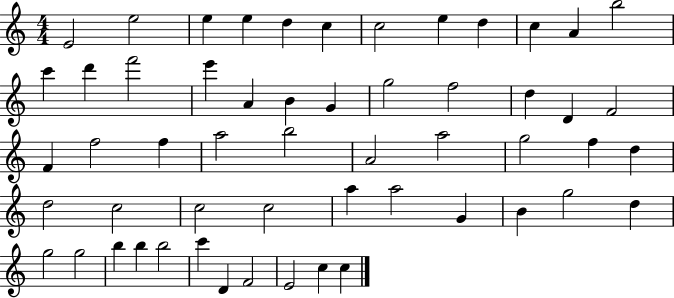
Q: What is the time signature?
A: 4/4